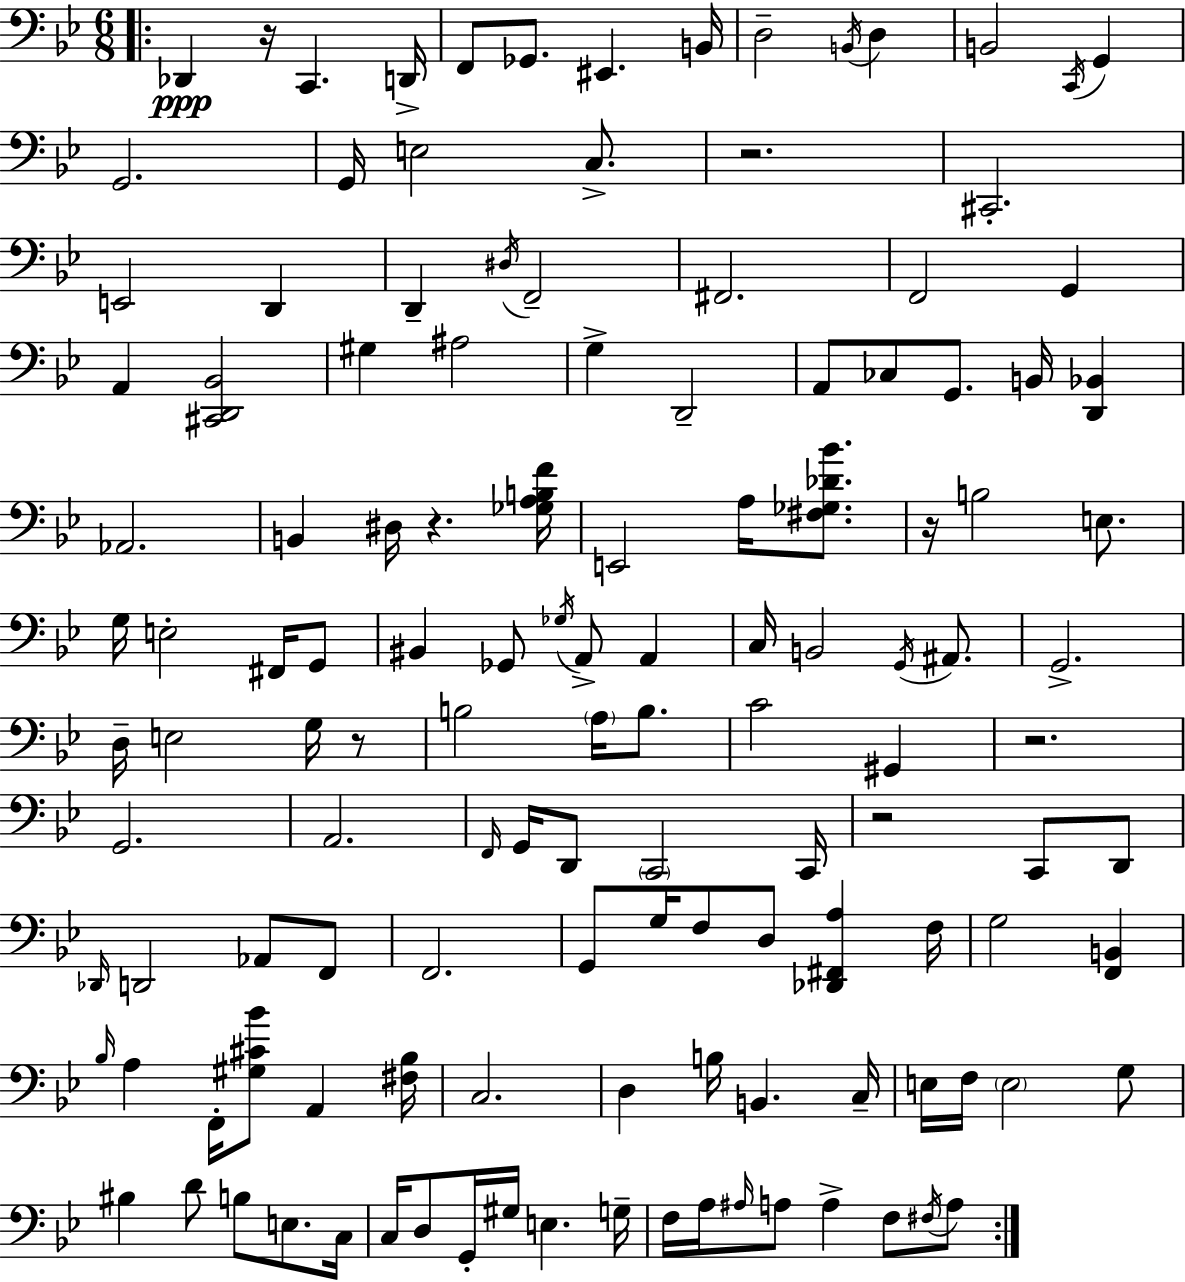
X:1
T:
M:6/8
L:1/8
K:Gm clef=bass
|: !ppp!_D,,2 z/2 C,,3 !accent!=D,,/2 | F,, _G,,3/2 ^E,,3 =B,,/2 | !tenuto!D,4 {/=B,,/2} D,2 | =B,,4 {/C,,/2} G,,2 |
G,,6 | G,,/2 =E,4 !accent!C,3/2 | z6 | .^C,,6 |
=E,,4 D,,2 | !tenuto!D,,2 {/^D,/2} !tenuto!F,,4 | ^F,,6 | F,,4 G,,2 |
A,,2 [^C,,D,,B,,]4 | ^G,2 ^A,4 | !accent!G,2 !tenuto!D,,4 | A,, _C, G,,3/2 =B,,/2 [D,,_B,,]2 |
_A,,6 | =B,,2 ^D,/2 z3 [_G,A,=B,F]/2 | =E,,4 A,/2 [^F,_G,_DB]3/2 | z/2 =B,4 =E,3/2 |
G,/2 .=E,4 ^F,,/2 G,, | ^B,,2 _G,, {/_G,/2} !accent!A,, A,,2 | C,/2 =B,,4 {/G,,/2} ^A,,3/2 | !accent!G,,6 |
!tenuto!D,/2 =E,4 G,/2 z | =B,4 A,/2 =B,3/2 | C4 ^G,,2 | z6 |
G,,6 | A,,6 | {F,,/2} G,,/2 D,, C,,4 C,,/2 | z4 C,, D,, |
{_D,,/2} =D,,4 _A,, F,, | F,,6 | G,, G,/2 F, D, [_D,,^F,,A,]2 =F,/2 | G,4 [F,,=B,,]2 |
{B,/2} A,2 .F,,/2 [^G,^CB] A,,2 [^F,B,]/2 | C,6 | D,2 =B,/2 =B,,3 !tenuto!C,/2 | =E,/2 F,/2 =E,4 G, |
^B,2 D =B, =E,3/2 C,/2 | C,/2 D, .G,,/2 ^G,/2 =E,3 !tenuto!=G,/2 | F,/2 A,/2 {^A,/2} =A, !accent!=A,2 F, {/^F,/2} =A, :|